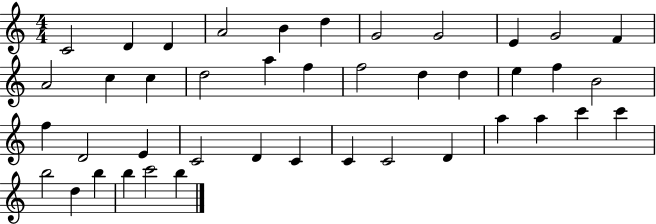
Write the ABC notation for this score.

X:1
T:
M:4/4
L:1/8
K:C
C4 D2 D2 | A4 B2 d2 | G4 G4 | E2 G4 F2 |
A4 c2 c2 | d4 a2 f2 | f4 d2 d2 | e2 f2 B4 |
f2 D4 E2 | C4 D2 C2 | C2 C4 D2 | a2 a2 c'2 c'2 |
b4 d2 b2 | b2 c'4 b2 |]